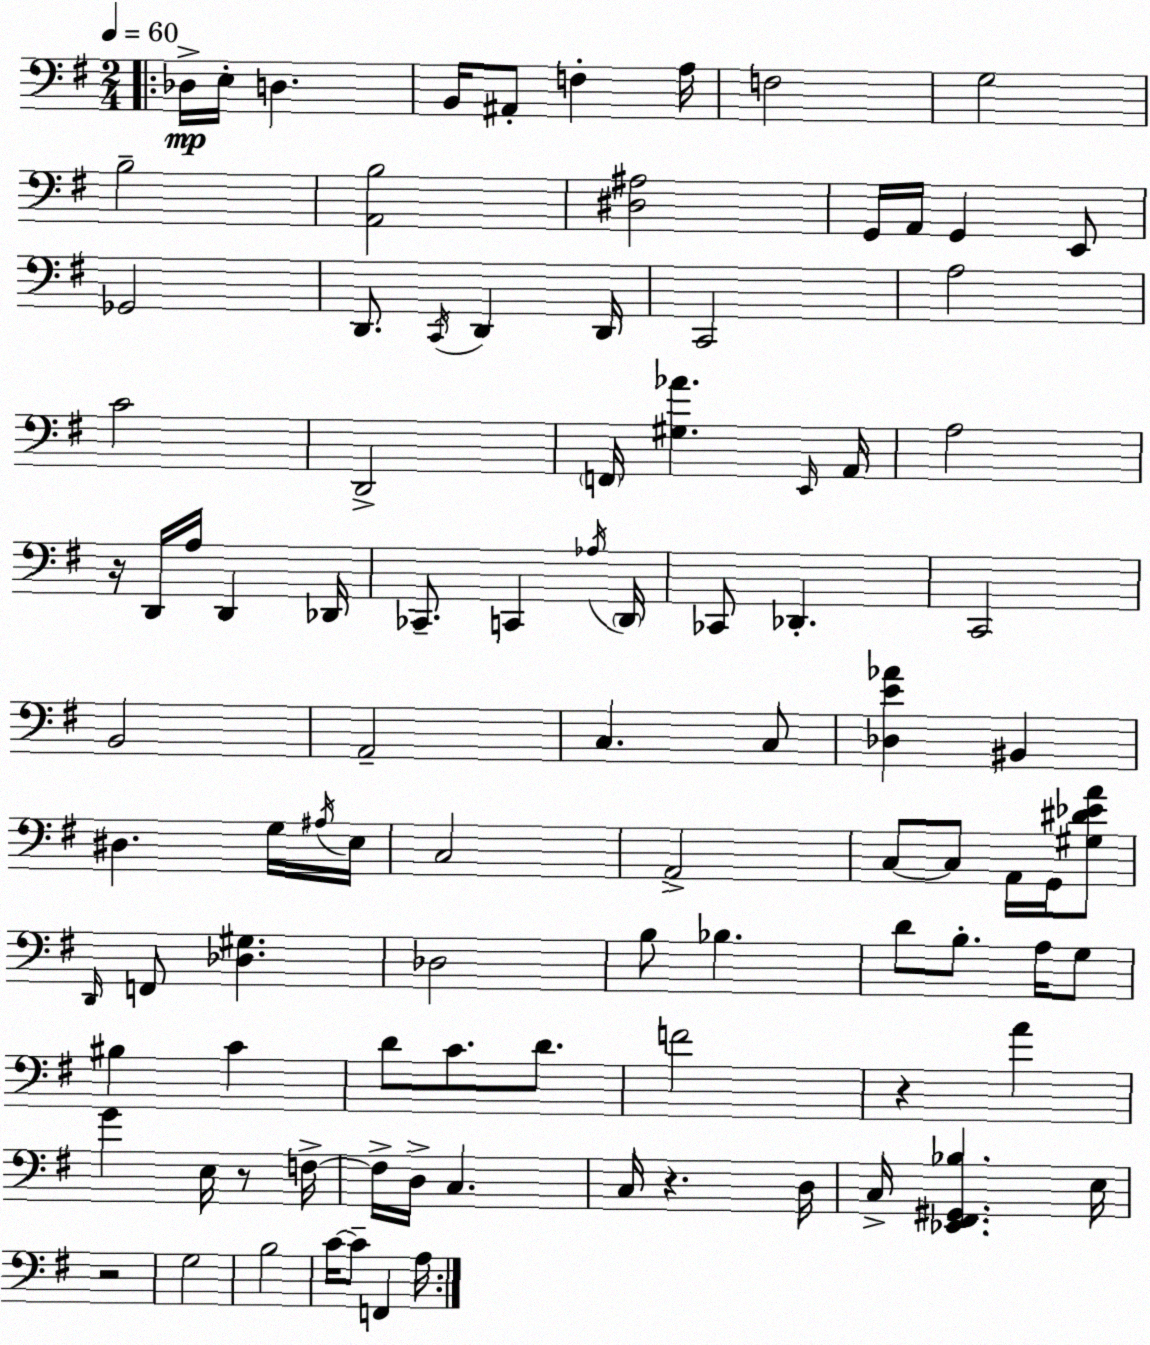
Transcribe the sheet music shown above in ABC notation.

X:1
T:
M:2/4
L:1/8
Q:1/4=60
K:Em clef=bass
|: !mp!!accent!_D,/2 .E,/2 =D,3 | B,,/2 .^A,, .=F,2 =A,/2 | =F,4 | G,4 |
!tenuto!B,4 | [A,,B,]4 | [^D,^A,]4 | G,,/2 A,,/2 G,,2 E,, |
_G,,4 | D,,3/2 {/C,,/2} D,,2 D,,/2 | C,,4 | A,4 |
C4 | !accent!D,,4 | =F,,/2 [^G,_A]3 {E,,/2} =A,,/2 | A,4 |
z/2 D,,/2 A,/2 D,,2 _D,,/2 | !tenuto!_C,,3/2 =C,,2 {/_A,/2} D,,/2 | _C,, ._D,,3 | C,,4 |
B,,4 | !tenuto!A,,4 | C,3 C, | [_D,E_A]2 ^B,,2 |
^D,3 G,/2 {/^A,/2} E,/2 | C,4 | !accent!A,,4 | C,- C, A,,/2 G,,/2 [^G,^D_EA] |
{D,,/2} =F,, [_D,^G,]3 | _D,4 | B, _B,3 | D .B,3/2 A,/2 G, |
^B,2 C2 | D C3/2 D3/2 | =F4 | z2 A2 |
G2 E,/2 z !accent!=F,/2- | !accent!=F,/2 !accent!D,/2 C,3 | C,/2 z3 D,/2 | !accent!C,/2 [_E,,F,,^G,,_B,]3 =E,/2 |
z4 | G,4 | B,4 | C/2- !tenuto!C =F,,2 A,/2 :|